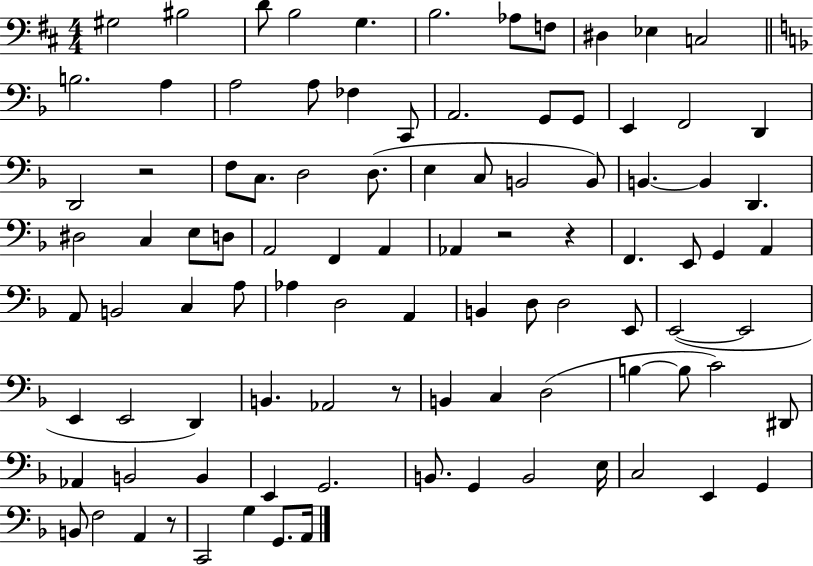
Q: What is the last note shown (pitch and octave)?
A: A2